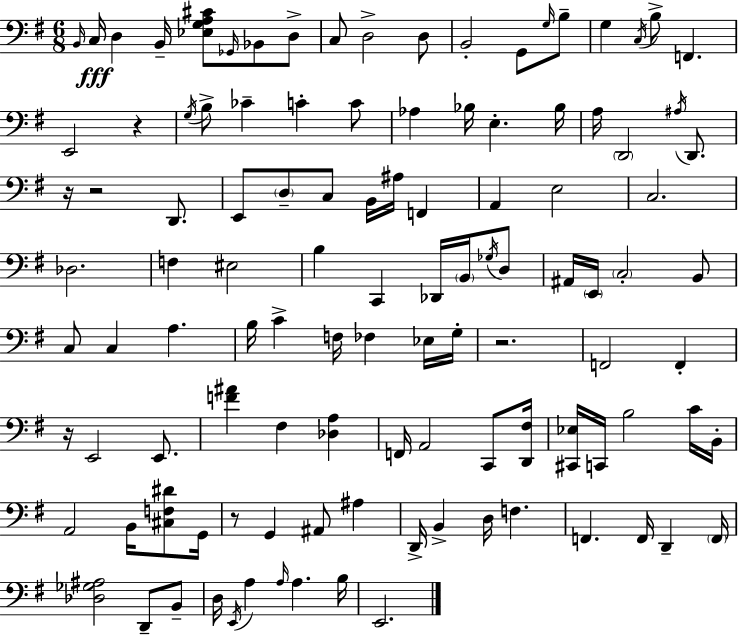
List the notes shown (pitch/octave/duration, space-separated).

{B2/s} C3/s D3/q B2/s [Eb3,G3,A3,C#4]/e {Gb2/s} Bb2/e D3/e C3/e D3/h D3/e B2/h G2/e {G3/s} B3/e G3/q {C3/s} B3/e F2/q. E2/h R/q {G3/s} B3/e Cb4/q C4/q C4/e Ab3/q Bb3/s E3/q. Bb3/s A3/s D2/h {A#3/s} D2/e. R/s R/h D2/e. E2/e D3/e C3/e B2/s A#3/s F2/q A2/q E3/h C3/h. Db3/h. F3/q E#3/h B3/q C2/q Db2/s B2/s {Gb3/s} D3/e A#2/s E2/s C3/h B2/e C3/e C3/q A3/q. B3/s C4/q F3/s Fb3/q Eb3/s G3/s R/h. F2/h F2/q R/s E2/h E2/e. [F4,A#4]/q F#3/q [Db3,A3]/q F2/s A2/h C2/e [D2,F#3]/s [C#2,Eb3]/s C2/s B3/h C4/s B2/s A2/h B2/s [C#3,F3,D#4]/e G2/s R/e G2/q A#2/e A#3/q D2/s B2/q D3/s F3/q. F2/q. F2/s D2/q F2/s [Db3,Gb3,A#3]/h D2/e B2/e D3/s {E2/s} A3/q {A3/s} A3/q. B3/s E2/h.